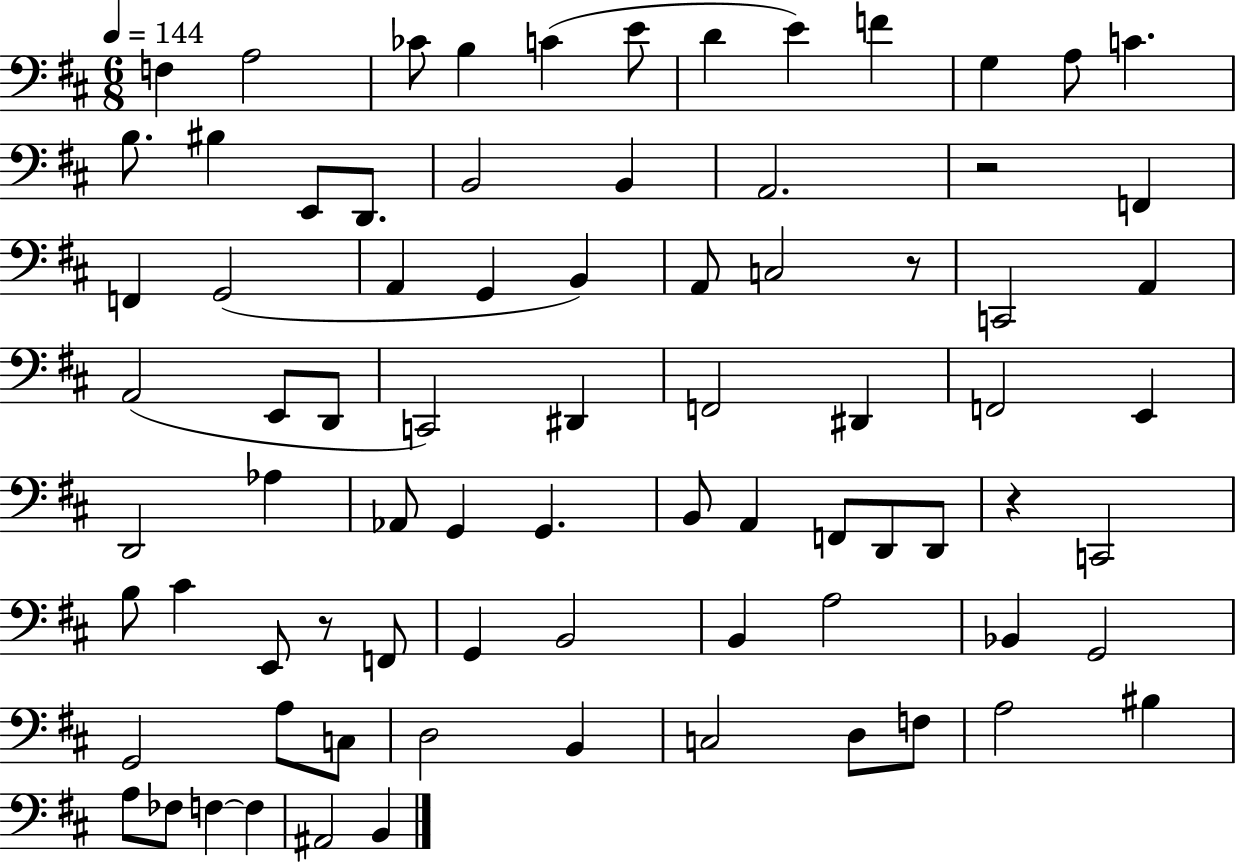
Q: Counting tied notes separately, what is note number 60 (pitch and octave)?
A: G2